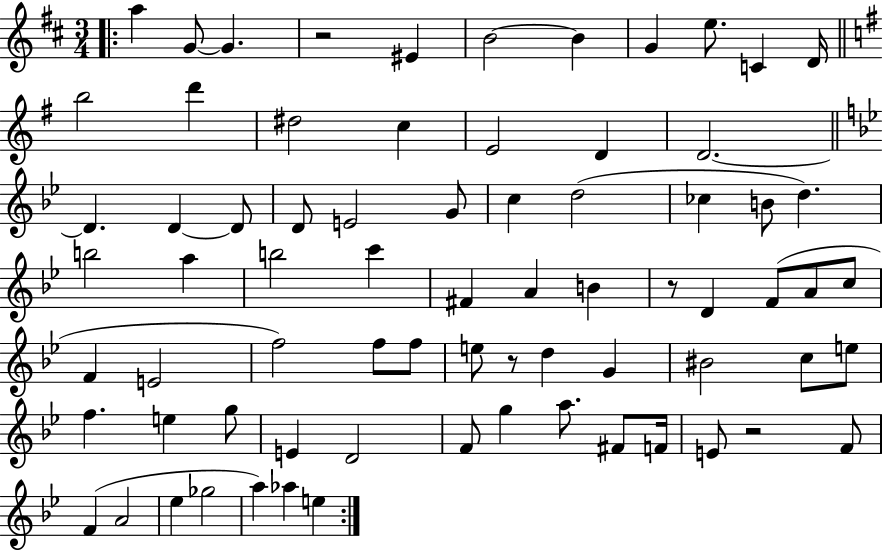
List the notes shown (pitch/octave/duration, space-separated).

A5/q G4/e G4/q. R/h E#4/q B4/h B4/q G4/q E5/e. C4/q D4/s B5/h D6/q D#5/h C5/q E4/h D4/q D4/h. D4/q. D4/q D4/e D4/e E4/h G4/e C5/q D5/h Cb5/q B4/e D5/q. B5/h A5/q B5/h C6/q F#4/q A4/q B4/q R/e D4/q F4/e A4/e C5/e F4/q E4/h F5/h F5/e F5/e E5/e R/e D5/q G4/q B#4/h C5/e E5/e F5/q. E5/q G5/e E4/q D4/h F4/e G5/q A5/e. F#4/e F4/s E4/e R/h F4/e F4/q A4/h Eb5/q Gb5/h A5/q Ab5/q E5/q